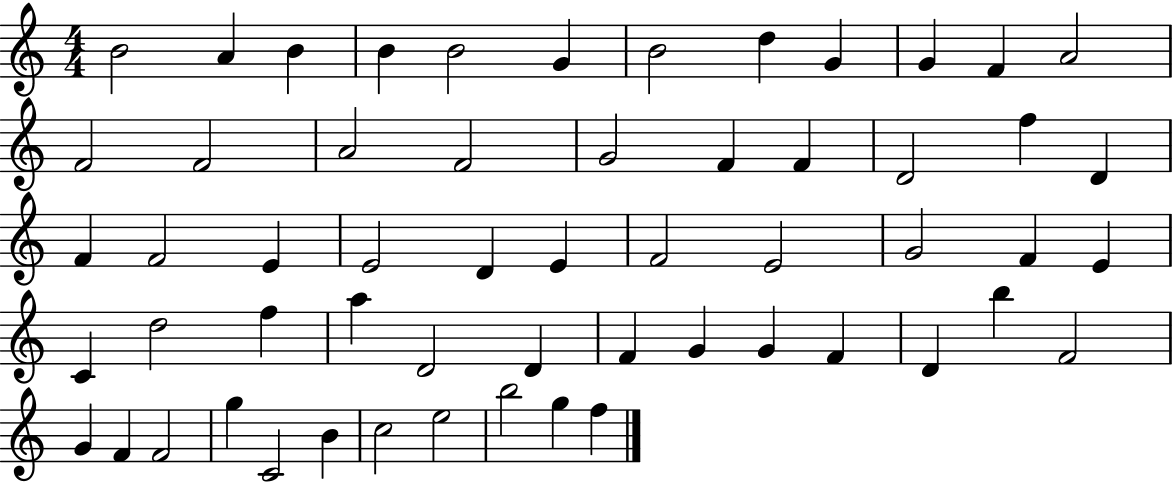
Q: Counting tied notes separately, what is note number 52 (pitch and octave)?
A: B4